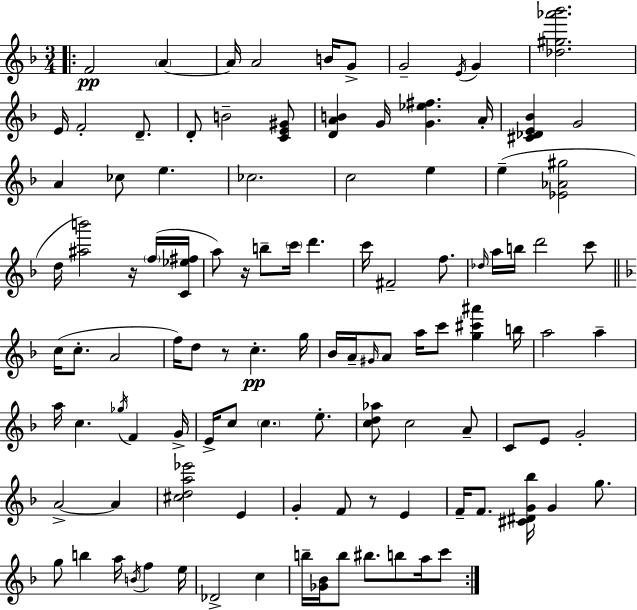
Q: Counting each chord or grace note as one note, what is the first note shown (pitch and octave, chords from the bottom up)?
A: F4